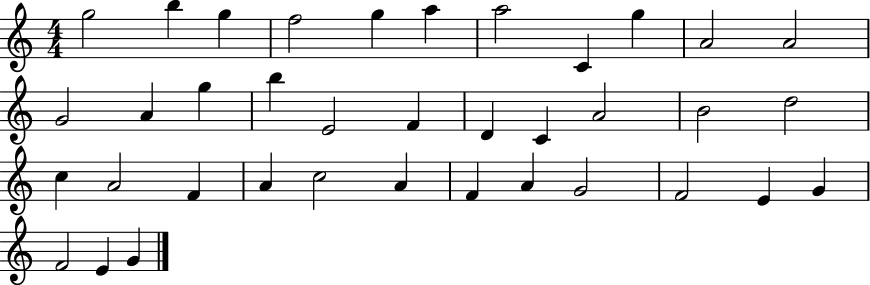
X:1
T:
M:4/4
L:1/8
K:C
g4 b2 g2 | f4 g2 a2 | a4 C2 g2 | A4 A4 |
G4 A2 g2 | b2 E4 F2 | D2 C2 A4 | B4 d4 |
c2 A4 F2 | A2 c4 A2 | F2 A2 G4 | F4 E2 G2 |
F4 E2 G2 |]